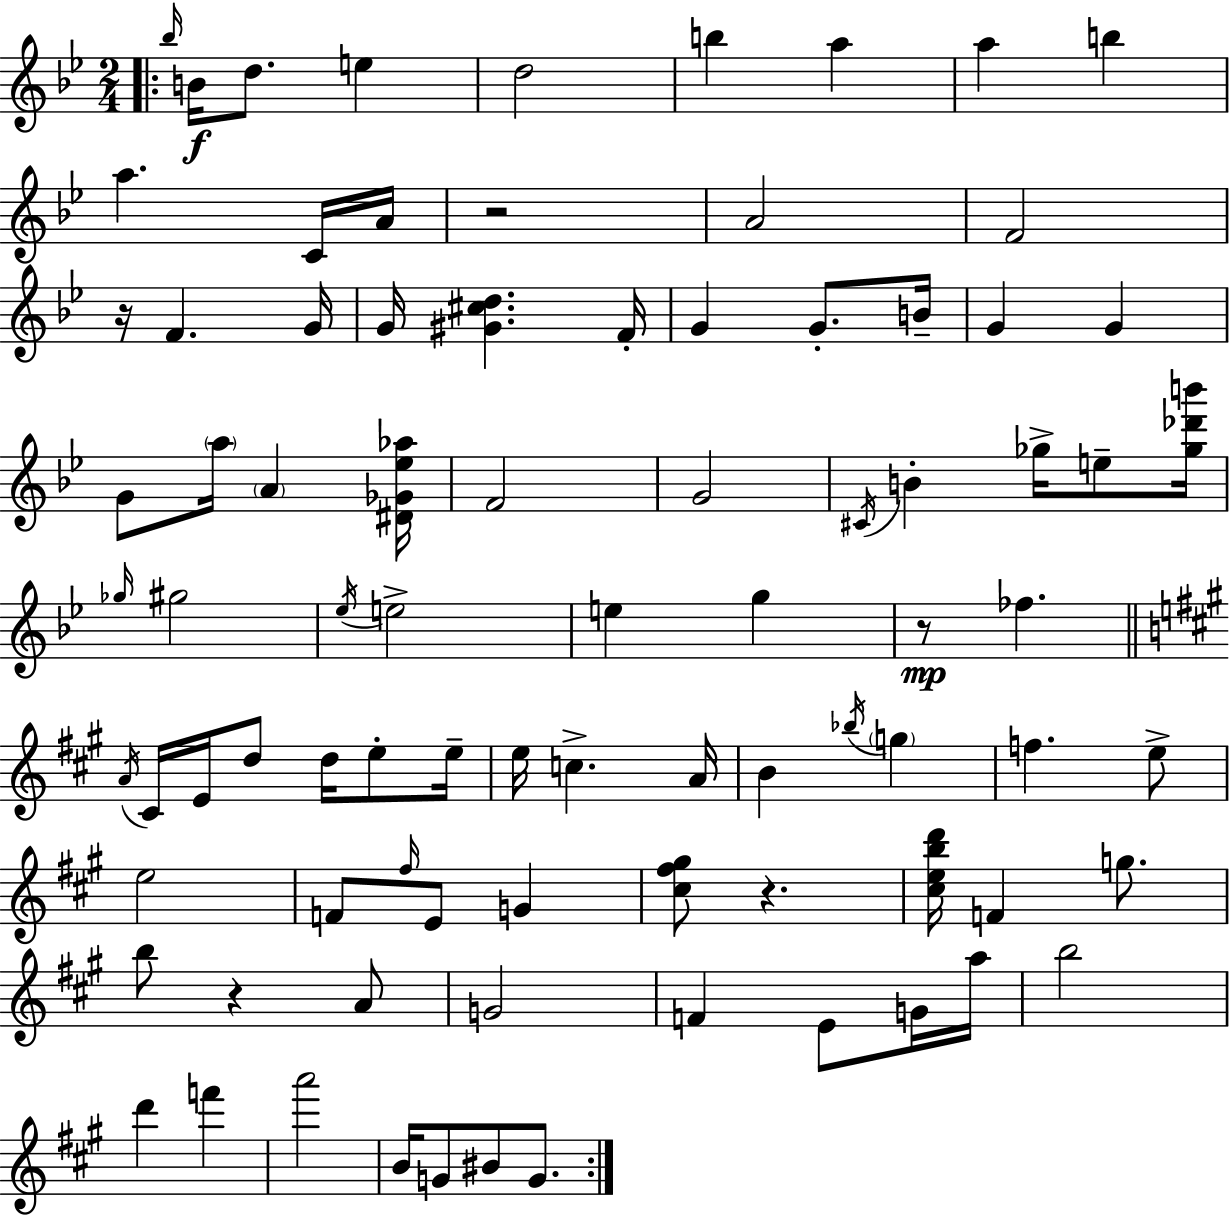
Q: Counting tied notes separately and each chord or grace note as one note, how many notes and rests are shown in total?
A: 86